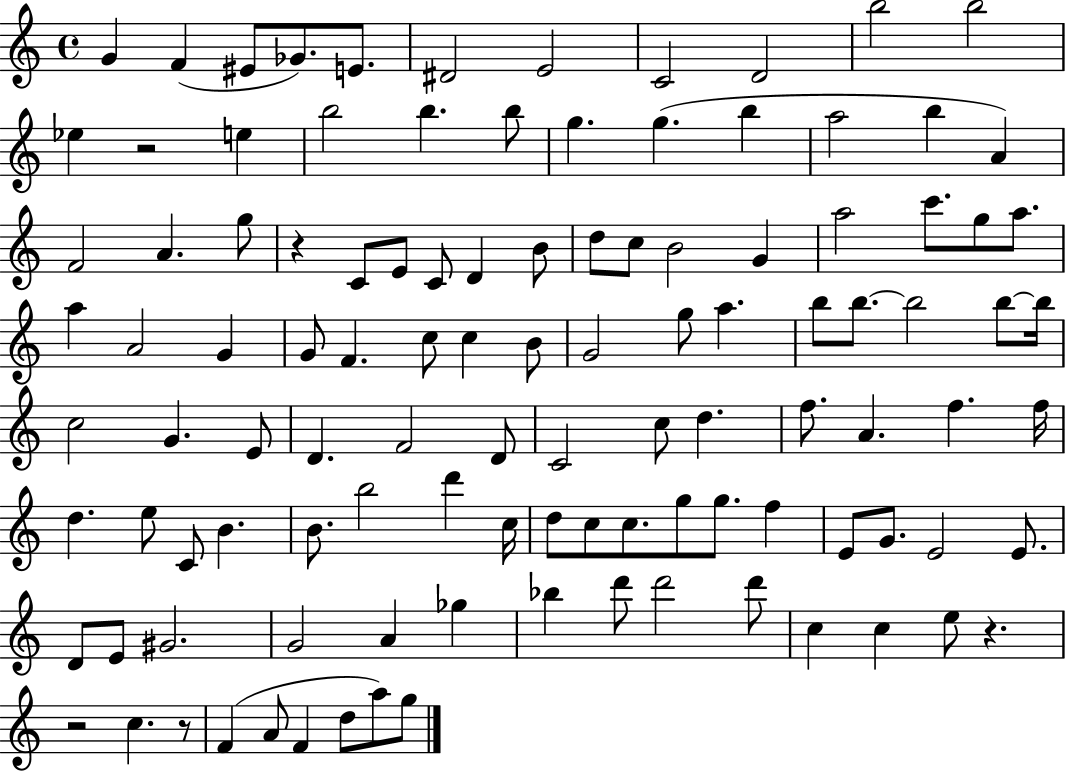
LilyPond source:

{
  \clef treble
  \time 4/4
  \defaultTimeSignature
  \key c \major
  g'4 f'4( eis'8 ges'8.) e'8. | dis'2 e'2 | c'2 d'2 | b''2 b''2 | \break ees''4 r2 e''4 | b''2 b''4. b''8 | g''4. g''4.( b''4 | a''2 b''4 a'4) | \break f'2 a'4. g''8 | r4 c'8 e'8 c'8 d'4 b'8 | d''8 c''8 b'2 g'4 | a''2 c'''8. g''8 a''8. | \break a''4 a'2 g'4 | g'8 f'4. c''8 c''4 b'8 | g'2 g''8 a''4. | b''8 b''8.~ b''2 b''8~ b''16 | \break c''2 g'4. e'8 | d'4. f'2 d'8 | c'2 c''8 d''4. | f''8. a'4. f''4. f''16 | \break d''4. e''8 c'8 b'4. | b'8. b''2 d'''4 c''16 | d''8 c''8 c''8. g''8 g''8. f''4 | e'8 g'8. e'2 e'8. | \break d'8 e'8 gis'2. | g'2 a'4 ges''4 | bes''4 d'''8 d'''2 d'''8 | c''4 c''4 e''8 r4. | \break r2 c''4. r8 | f'4( a'8 f'4 d''8 a''8) g''8 | \bar "|."
}